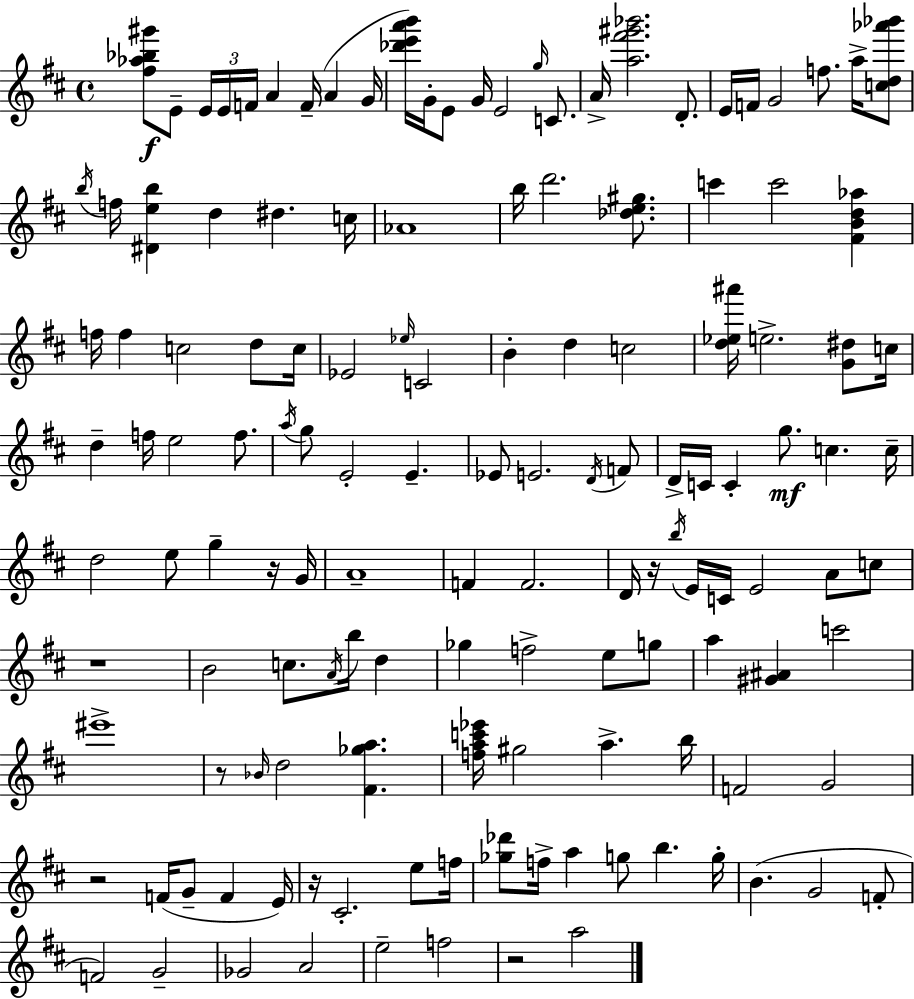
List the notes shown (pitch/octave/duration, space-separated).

[F#5,Ab5,Bb5,G#6]/e E4/e 3(E4/s E4/s F4/s) A4/q F4/s A4/q G4/s [Db6,E6,A6,B6]/s G4/s E4/e G4/s E4/h {G5/s} C4/e. A4/s [A5,F#6,G#6,Bb6]/h. D4/e. E4/s F4/s G4/h F5/e. A5/s [C5,D5,Ab6,Bb6]/e {B5/s} F5/s [D#4,E5,B5]/q D5/q D#5/q. C5/s Ab4/w B5/s D6/h. [Db5,E5,G#5]/e. C6/q C6/h [F#4,B4,D5,Ab5]/q F5/s F5/q C5/h D5/e C5/s Eb4/h {Eb5/s} C4/h B4/q D5/q C5/h [D5,Eb5,A#6]/s E5/h. [G4,D#5]/e C5/s D5/q F5/s E5/h F5/e. {A5/s} G5/e E4/h E4/q. Eb4/e E4/h. {D4/s} F4/e D4/s C4/s C4/q G5/e. C5/q. C5/s D5/h E5/e G5/q R/s G4/s A4/w F4/q F4/h. D4/s R/s {B5/s} E4/s C4/s E4/h A4/e C5/e R/w B4/h C5/e. {A4/s} B5/s D5/q Gb5/q F5/h E5/e G5/e A5/q [G#4,A#4]/q C6/h E#6/w R/e {Bb4/s} D5/h [F#4,Gb5,A5]/q. [F5,A5,C6,Eb6]/s G#5/h A5/q. B5/s F4/h G4/h R/h F4/s G4/e F4/q E4/s R/s C#4/h. E5/e F5/s [Gb5,Db6]/e F5/s A5/q G5/e B5/q. G5/s B4/q. G4/h F4/e F4/h G4/h Gb4/h A4/h E5/h F5/h R/h A5/h